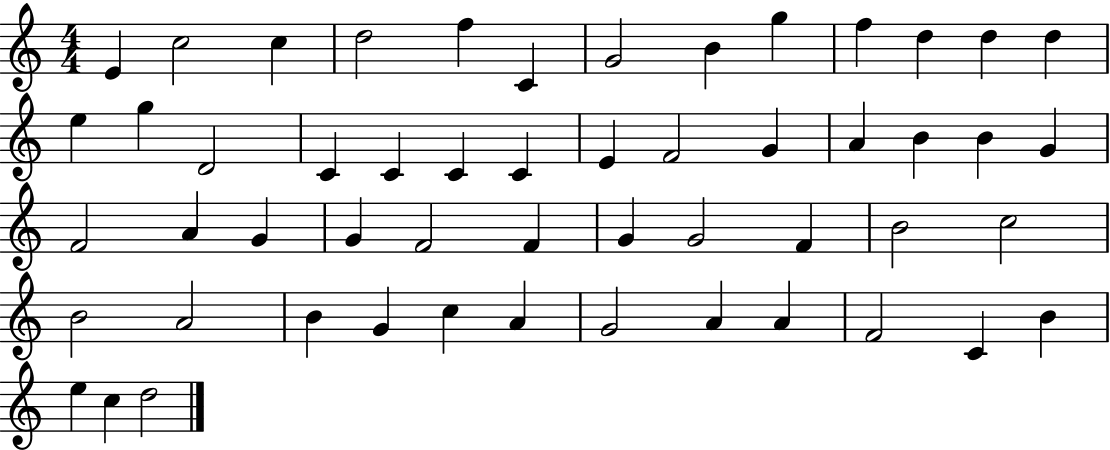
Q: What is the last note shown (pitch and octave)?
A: D5